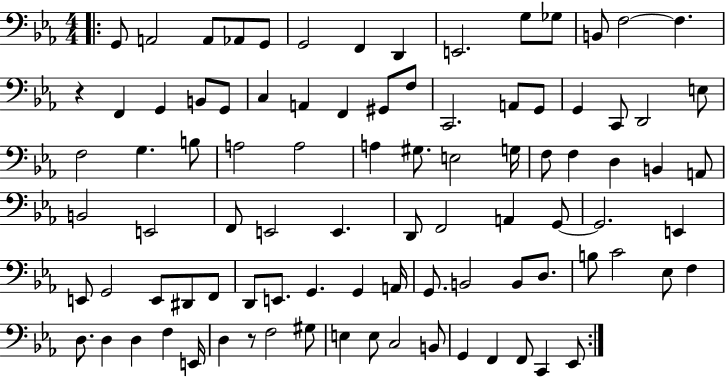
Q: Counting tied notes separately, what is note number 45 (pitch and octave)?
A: B2